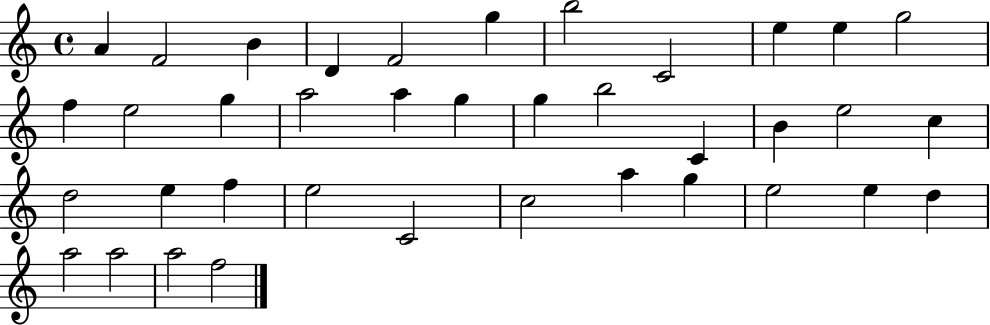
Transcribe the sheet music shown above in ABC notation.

X:1
T:
M:C
L:1/8
K:C
A2 F4 B2 | D2 F4 g2 | b4 C4 | e2 e2 g4 |
f2 e4 g2 | a4 a2 g2 | g2 b4 C2 | B2 e4 c2 |
d4 e2 f2 | e4 C4 | c4 a2 g2 | e4 e2 d2 |
a4 a4 | a4 f4 |]